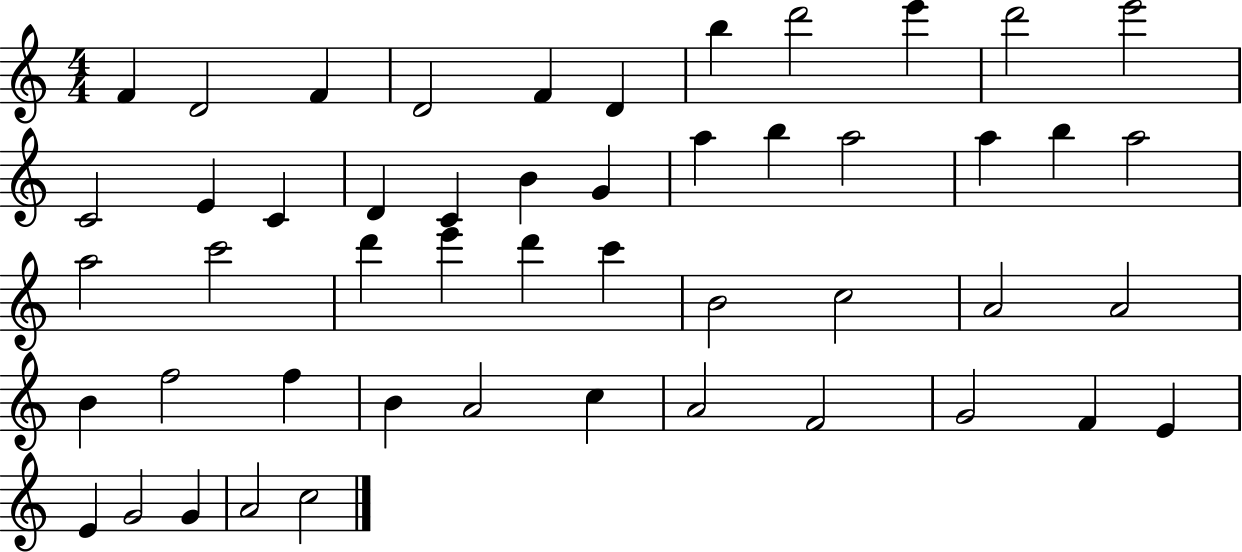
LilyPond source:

{
  \clef treble
  \numericTimeSignature
  \time 4/4
  \key c \major
  f'4 d'2 f'4 | d'2 f'4 d'4 | b''4 d'''2 e'''4 | d'''2 e'''2 | \break c'2 e'4 c'4 | d'4 c'4 b'4 g'4 | a''4 b''4 a''2 | a''4 b''4 a''2 | \break a''2 c'''2 | d'''4 e'''4 d'''4 c'''4 | b'2 c''2 | a'2 a'2 | \break b'4 f''2 f''4 | b'4 a'2 c''4 | a'2 f'2 | g'2 f'4 e'4 | \break e'4 g'2 g'4 | a'2 c''2 | \bar "|."
}